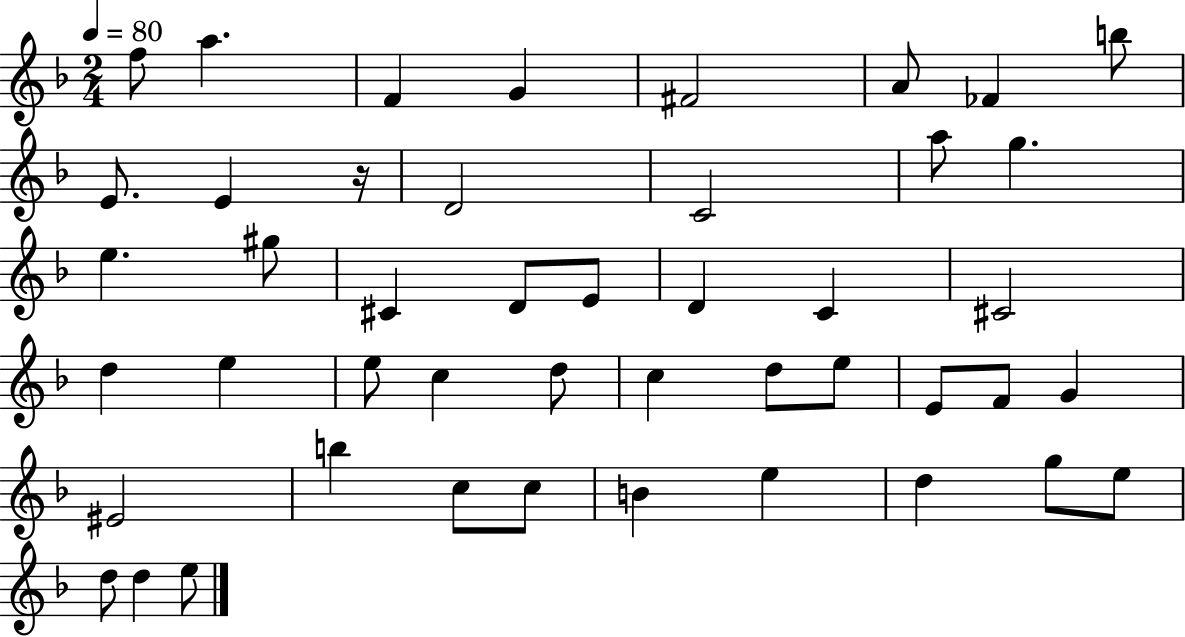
F5/e A5/q. F4/q G4/q F#4/h A4/e Fb4/q B5/e E4/e. E4/q R/s D4/h C4/h A5/e G5/q. E5/q. G#5/e C#4/q D4/e E4/e D4/q C4/q C#4/h D5/q E5/q E5/e C5/q D5/e C5/q D5/e E5/e E4/e F4/e G4/q E#4/h B5/q C5/e C5/e B4/q E5/q D5/q G5/e E5/e D5/e D5/q E5/e